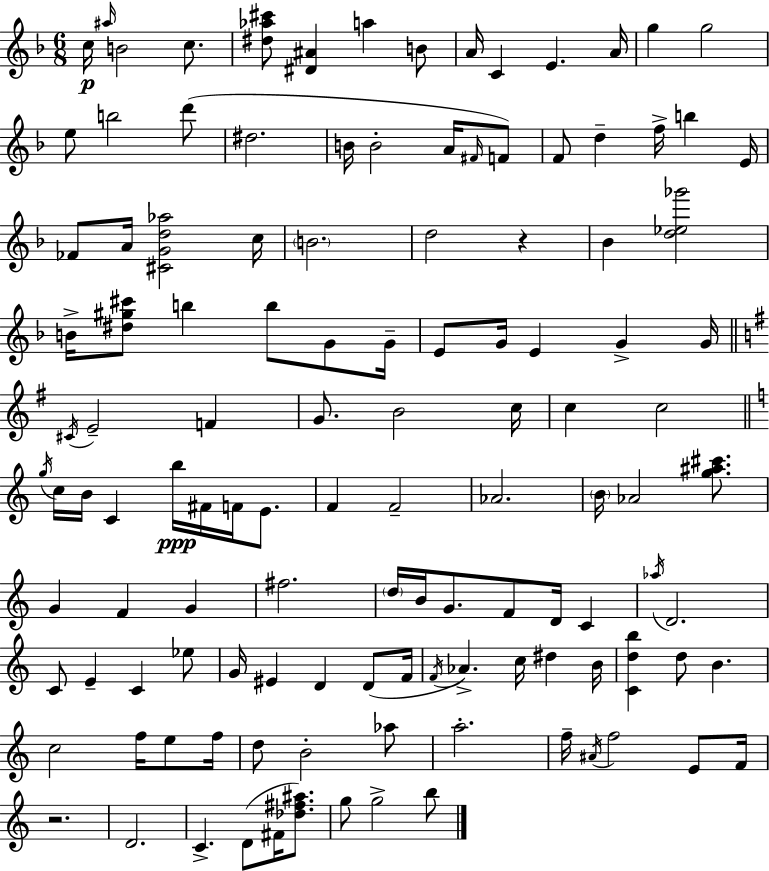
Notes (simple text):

C5/s {A#5/s} B4/h C5/e. [D#5,Ab5,C#6]/e [D#4,A#4]/q A5/q B4/e A4/s C4/q E4/q. A4/s G5/q G5/h E5/e B5/h D6/e D#5/h. B4/s B4/h A4/s {F#4/s} F4/e F4/e D5/q F5/s B5/q E4/s Fb4/e A4/s [C#4,G4,D5,Ab5]/h C5/s B4/h. D5/h R/q Bb4/q [D5,Eb5,Gb6]/h B4/s [D#5,G#5,C#6]/e B5/q B5/e G4/e G4/s E4/e G4/s E4/q G4/q G4/s {C#4/s} E4/h F4/q G4/e. B4/h C5/s C5/q C5/h {G5/s} C5/s B4/s C4/q B5/s F#4/s F4/s E4/e. F4/q F4/h Ab4/h. B4/s Ab4/h [G5,A#5,C#6]/e. G4/q F4/q G4/q F#5/h. D5/s B4/s G4/e. F4/e D4/s C4/q {Ab5/s} D4/h. C4/e E4/q C4/q Eb5/e G4/s E#4/q D4/q D4/e F4/s {F4/s} Ab4/q. C5/s D#5/q B4/s [C4,D5,B5]/q D5/e B4/q. C5/h F5/s E5/e F5/s D5/e B4/h Ab5/e A5/h. F5/s {A#4/s} F5/h E4/e F4/s R/h. D4/h. C4/q. D4/e F#4/s [Db5,F#5,A#5]/e. G5/e G5/h B5/e